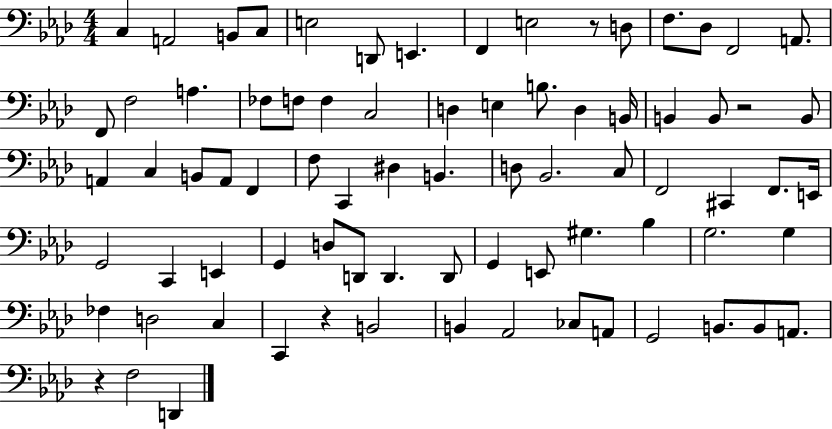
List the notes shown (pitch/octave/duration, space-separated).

C3/q A2/h B2/e C3/e E3/h D2/e E2/q. F2/q E3/h R/e D3/e F3/e. Db3/e F2/h A2/e. F2/e F3/h A3/q. Fb3/e F3/e F3/q C3/h D3/q E3/q B3/e. D3/q B2/s B2/q B2/e R/h B2/e A2/q C3/q B2/e A2/e F2/q F3/e C2/q D#3/q B2/q. D3/e Bb2/h. C3/e F2/h C#2/q F2/e. E2/s G2/h C2/q E2/q G2/q D3/e D2/e D2/q. D2/e G2/q E2/e G#3/q. Bb3/q G3/h. G3/q Fb3/q D3/h C3/q C2/q R/q B2/h B2/q Ab2/h Cb3/e A2/e G2/h B2/e. B2/e A2/e. R/q F3/h D2/q